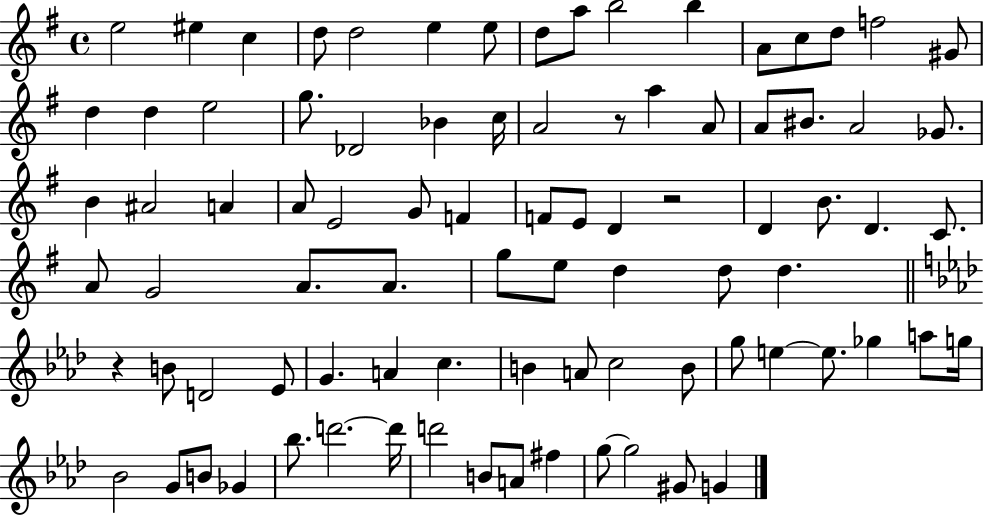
E5/h E#5/q C5/q D5/e D5/h E5/q E5/e D5/e A5/e B5/h B5/q A4/e C5/e D5/e F5/h G#4/e D5/q D5/q E5/h G5/e. Db4/h Bb4/q C5/s A4/h R/e A5/q A4/e A4/e B#4/e. A4/h Gb4/e. B4/q A#4/h A4/q A4/e E4/h G4/e F4/q F4/e E4/e D4/q R/h D4/q B4/e. D4/q. C4/e. A4/e G4/h A4/e. A4/e. G5/e E5/e D5/q D5/e D5/q. R/q B4/e D4/h Eb4/e G4/q. A4/q C5/q. B4/q A4/e C5/h B4/e G5/e E5/q E5/e. Gb5/q A5/e G5/s Bb4/h G4/e B4/e Gb4/q Bb5/e. D6/h. D6/s D6/h B4/e A4/e F#5/q G5/e G5/h G#4/e G4/q